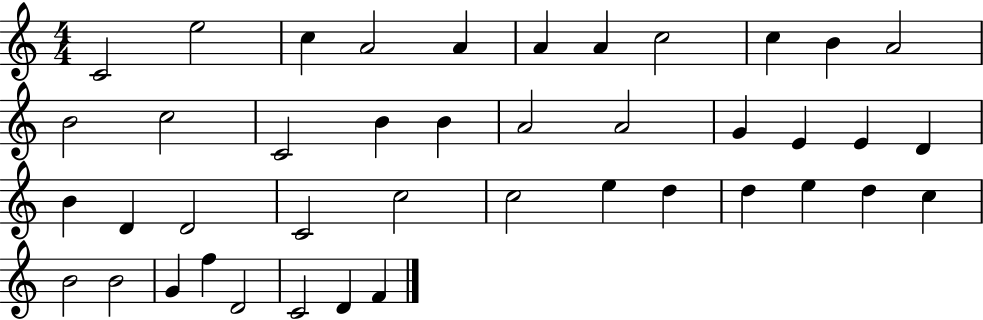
X:1
T:
M:4/4
L:1/8
K:C
C4 e4 | c2 A4 A2 | A2 A2 c4 | c2 B2 A4 |
B4 c4 | C4 B2 B2 | A4 A4 | G2 E2 E2 D2 |
B2 D2 D4 | C4 c4 | c4 e2 d2 | d2 e2 d2 c2 |
B4 B4 | G2 f2 D4 | C4 D2 F2 |]